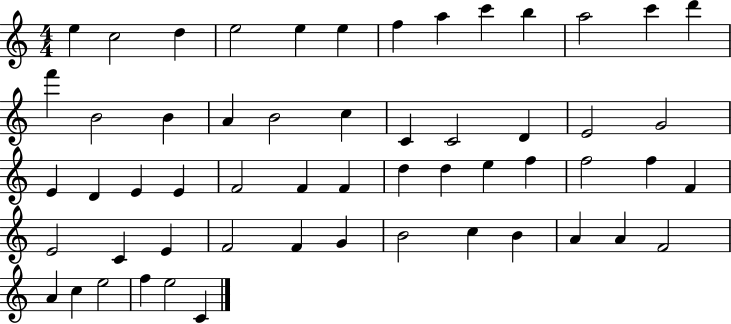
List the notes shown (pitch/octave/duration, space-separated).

E5/q C5/h D5/q E5/h E5/q E5/q F5/q A5/q C6/q B5/q A5/h C6/q D6/q F6/q B4/h B4/q A4/q B4/h C5/q C4/q C4/h D4/q E4/h G4/h E4/q D4/q E4/q E4/q F4/h F4/q F4/q D5/q D5/q E5/q F5/q F5/h F5/q F4/q E4/h C4/q E4/q F4/h F4/q G4/q B4/h C5/q B4/q A4/q A4/q F4/h A4/q C5/q E5/h F5/q E5/h C4/q